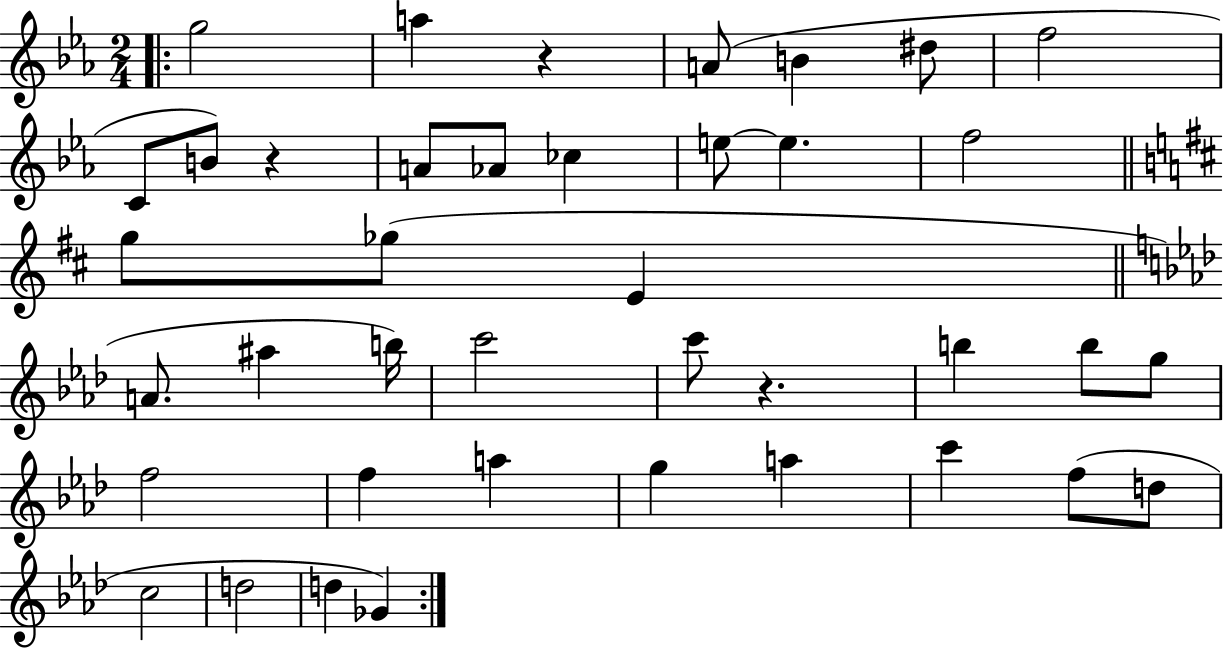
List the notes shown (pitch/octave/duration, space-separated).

G5/h A5/q R/q A4/e B4/q D#5/e F5/h C4/e B4/e R/q A4/e Ab4/e Cb5/q E5/e E5/q. F5/h G5/e Gb5/e E4/q A4/e. A#5/q B5/s C6/h C6/e R/q. B5/q B5/e G5/e F5/h F5/q A5/q G5/q A5/q C6/q F5/e D5/e C5/h D5/h D5/q Gb4/q